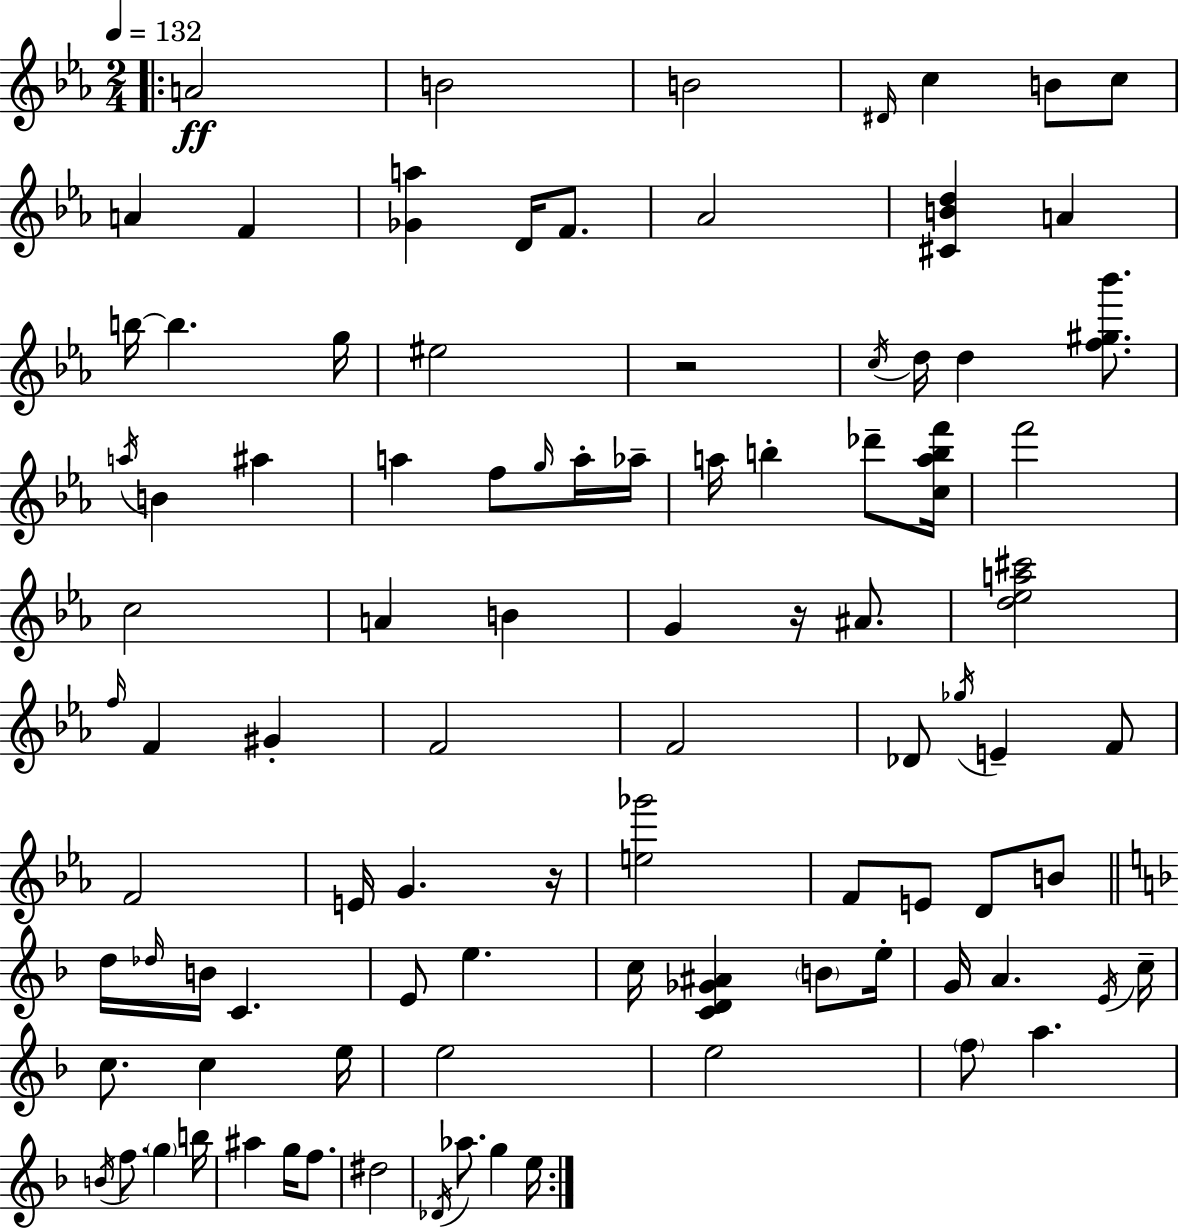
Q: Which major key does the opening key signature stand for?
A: Eb major